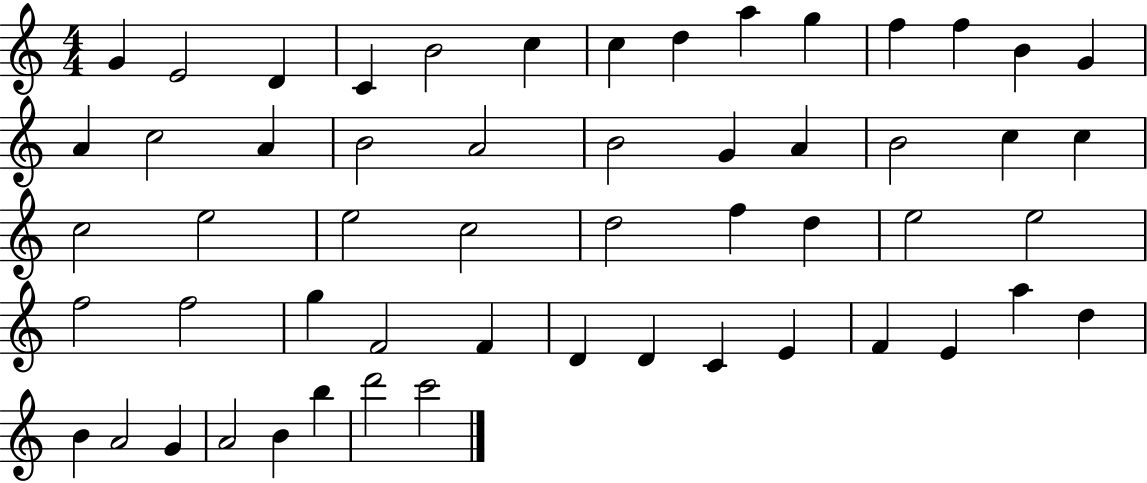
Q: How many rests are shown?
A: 0